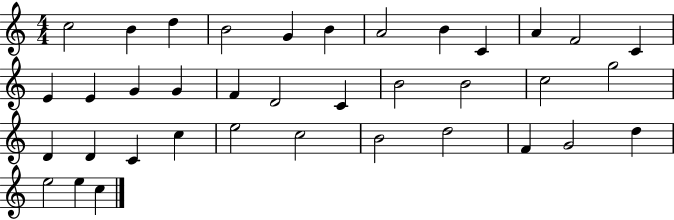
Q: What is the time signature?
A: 4/4